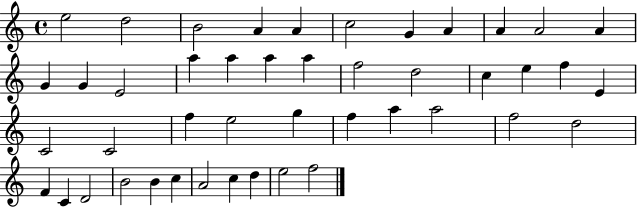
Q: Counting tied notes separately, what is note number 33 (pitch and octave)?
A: F5